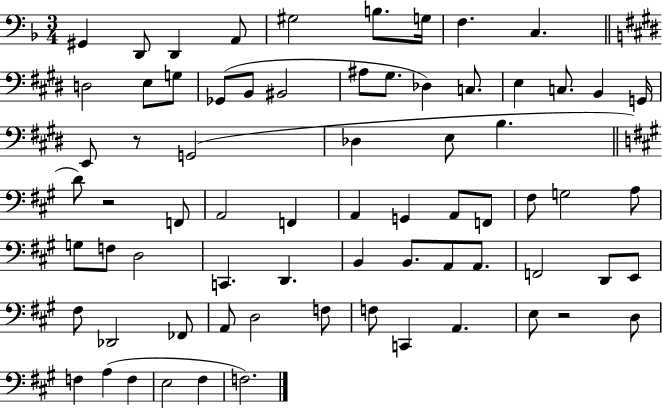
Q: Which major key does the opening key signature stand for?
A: F major